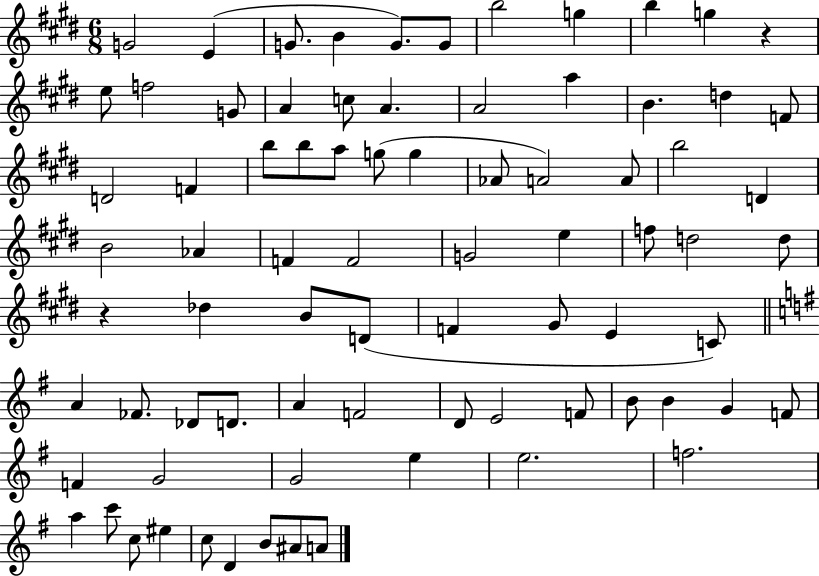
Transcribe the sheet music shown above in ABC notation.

X:1
T:
M:6/8
L:1/8
K:E
=G4 (E2 | =G3/2 B2 =G3/2) =G | b4 =g2 | b2 =g2 z2 |
e =f4 =G | A2 =c A3 | A4 a2 | B3 =d2 =F |
=D4 =F2 | b b a (=g =g2 | _A =A4) =A | b4 =D2 |
B4 _A2 | =F2 =F4 | =G4 e2 | =f =d4 =d |
z2 _d2 B (=D | =F2 G E2 =C) ||
K:Em
A2 _F3/2 _D =D3/2 | A2 =F4 | D E4 =F | B B2 G2 =F |
=F2 G4 | G4 e2 | e6 | =f6 |
a2 c' c ^e2 | c D2 B ^A =A |]